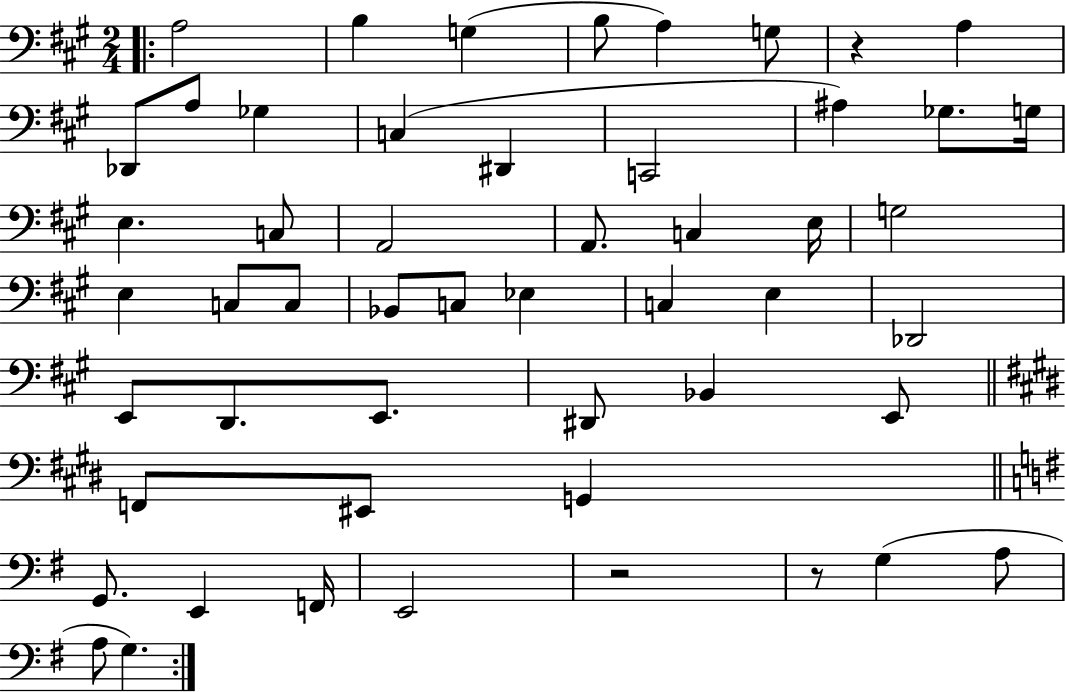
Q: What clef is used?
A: bass